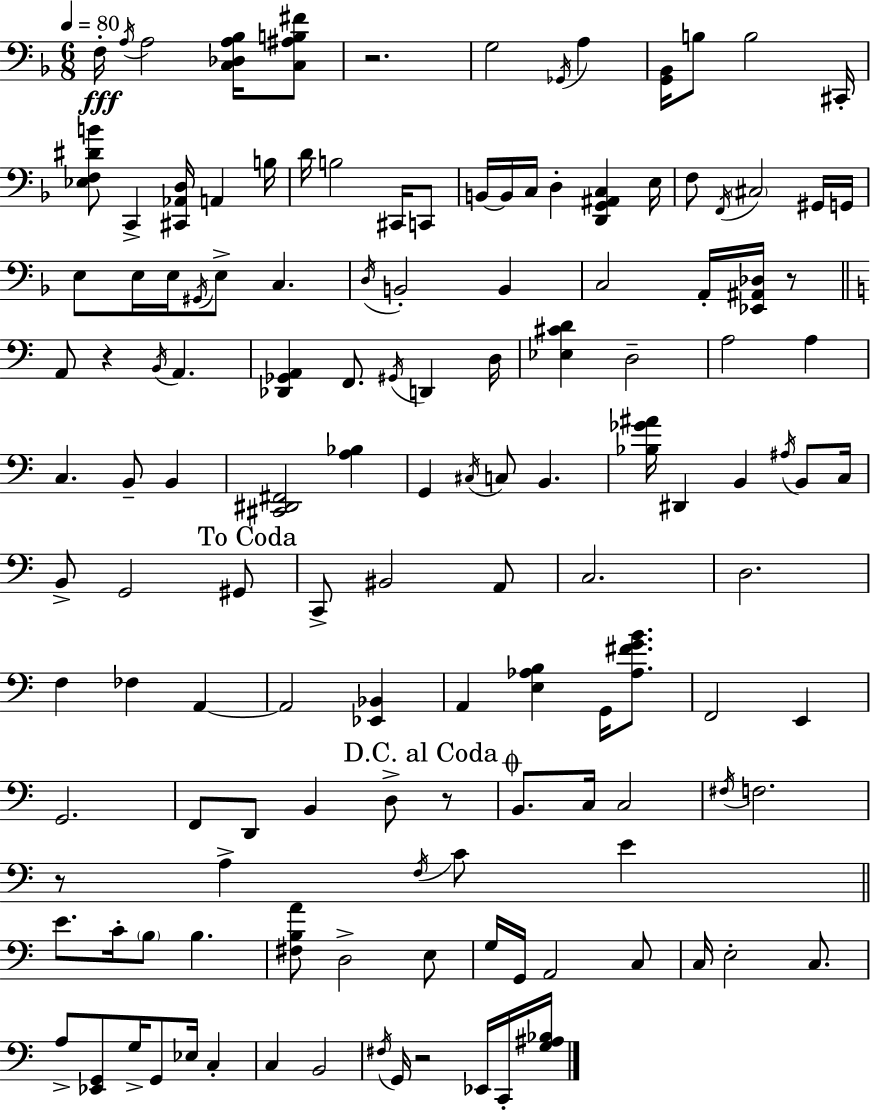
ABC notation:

X:1
T:
M:6/8
L:1/8
Q:1/4=80
K:Dm clef=bass
!fff!.F,/2 {/A,/2} A,4 [C,_D,A,B,]/2 [C,^A,=B,^F] | z6 | G,4 {/_G,,/2} A,2 | [G,,B,,]/2 =B, =B,4 .^C,,/2 |
[_E,F,^D=B] !accent!C,,2 [^C,,_A,,=D,]/2 =A,,2 =B,/2 | D/2 =B,4 ^C,,/2 =C,, | =B,,/2- =B,,/2 C,/2 .D,2 [D,,G,,^A,,C,]2 E,/2 | F, {/F,,/2} ^C,4 ^G,,/2 =G,,/2 |
E, E,/2 E,/2 {/^G,,/2} !accent!E, C,3 | {/D,/2} .=B,,4 =B,,2 | C,4 .A,,/2 [_E,,^A,,_D,]/2 z ||
K:C clef=bass
A,, z2 {/B,,/2} A,,3 | [_D,,_G,,A,,]2 F,,3/2 {/^G,,/2} =D,,2 =D,/2 | [_E,^CD]2 !tenuto!D,4 | A,4 A,2 |
C,3 !tenuto!B,, B,,2 | [^C,,^D,,^F,,]4 [A,_B,]2 | G,,2 {/^C,/2} =C, B,,3 | [_B,_G^A]/2 ^D,,2 =B,,2 {/^A,/2} =B,, C,/2 |
!accent!B,, G,,4 ^G,, "^To Coda"| !accent!C,, ^B,,4 A,, | C,6 | D,6 |
F,2 _F,2 A,,2- | A,,4 [_E,,_B,,]2 | A,,2 [E,_A,B,]2 G,,/2 [_A,^FGB]3/2 | F,,4 E,,2 |
G,,6 | F,, D,, B,,2 !accent!D, z "^D.C. al Coda"| !coda!B,,3/2 C,/2 C,4 | {/^F,/2} =F,6 |
z !accent!A,2 {/F,/2} C E2 ||
K:Am clef=bass
E3/2 .C/2 B, B,3 | [^F,B,A] !accent!D,4 E, | G,/2 G,,/2 A,,4 C, | C,/2 .E,4 C,3/2 |
!accent!A, [_E,,G,,] !accent!G,/2 G,, _E,/2 .C,2 | C,2 B,,4 | {/^F,/2} G,,/2 z4 _E,,/2 .C,,/2 [G,^A,_B,]/2 |]